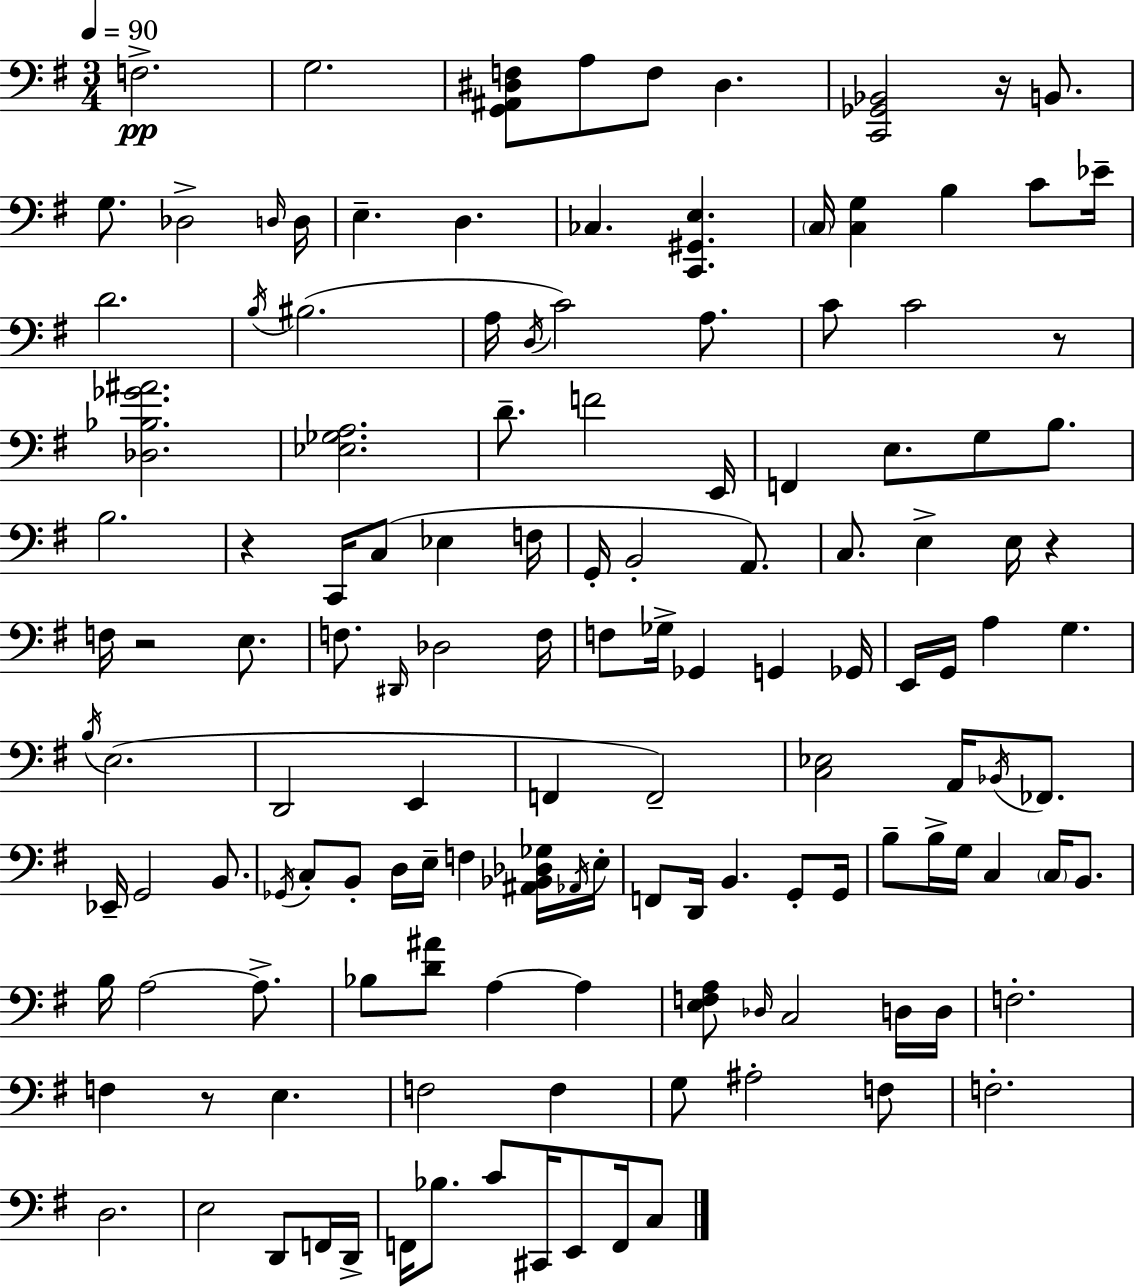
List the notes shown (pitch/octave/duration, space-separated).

F3/h. G3/h. [G2,A#2,D#3,F3]/e A3/e F3/e D#3/q. [C2,Gb2,Bb2]/h R/s B2/e. G3/e. Db3/h {D3/s} D3/s E3/q. D3/q. Cb3/q. [C2,G#2,E3]/q. C3/s [C3,G3]/q B3/q C4/e Eb4/s D4/h. {B3/s} B#3/h. A3/s {D3/s} C4/h A3/e. C4/e C4/h R/e [Db3,Bb3,Gb4,A#4]/h. [Eb3,Gb3,A3]/h. D4/e. F4/h E2/s F2/q E3/e. G3/e B3/e. B3/h. R/q C2/s C3/e Eb3/q F3/s G2/s B2/h A2/e. C3/e. E3/q E3/s R/q F3/s R/h E3/e. F3/e. {D#2/s} Db3/h F3/s F3/e Gb3/s Gb2/q G2/q Gb2/s E2/s G2/s A3/q G3/q. {B3/s} E3/h. D2/h E2/q F2/q F2/h [C3,Eb3]/h A2/s {Bb2/s} Fb2/e. Eb2/s G2/h B2/e. {Gb2/s} C3/e B2/e D3/s E3/s F3/q [A#2,Bb2,Db3,Gb3]/s {Ab2/s} E3/s F2/e D2/s B2/q. G2/e G2/s B3/e B3/s G3/s C3/q C3/s B2/e. B3/s A3/h A3/e. Bb3/e [D4,A#4]/e A3/q A3/q [E3,F3,A3]/e {Db3/s} C3/h D3/s D3/s F3/h. F3/q R/e E3/q. F3/h F3/q G3/e A#3/h F3/e F3/h. D3/h. E3/h D2/e F2/s D2/s F2/s Bb3/e. C4/e C#2/s E2/e F2/s C3/e